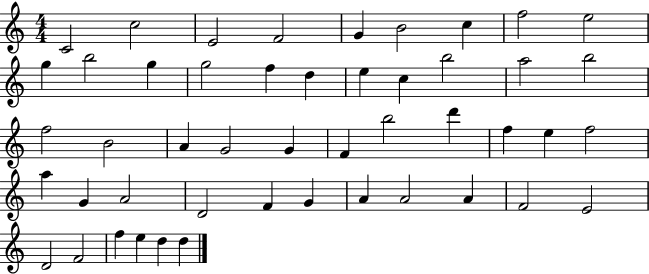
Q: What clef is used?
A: treble